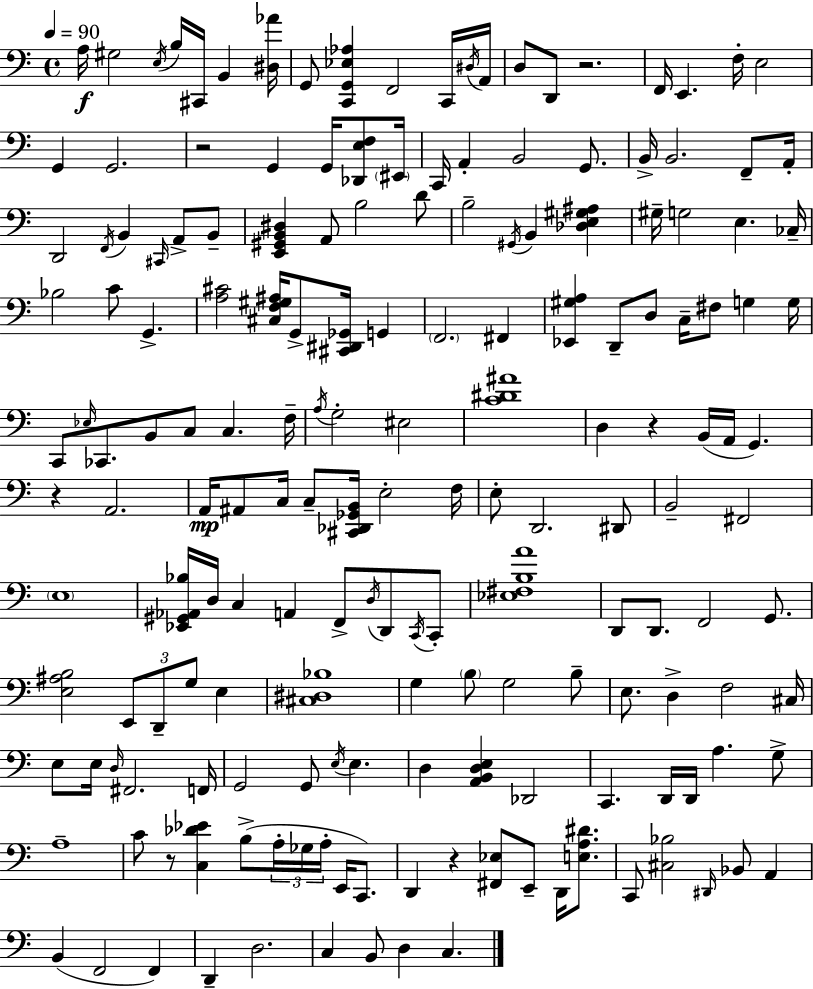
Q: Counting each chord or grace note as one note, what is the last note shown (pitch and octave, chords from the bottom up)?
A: C3